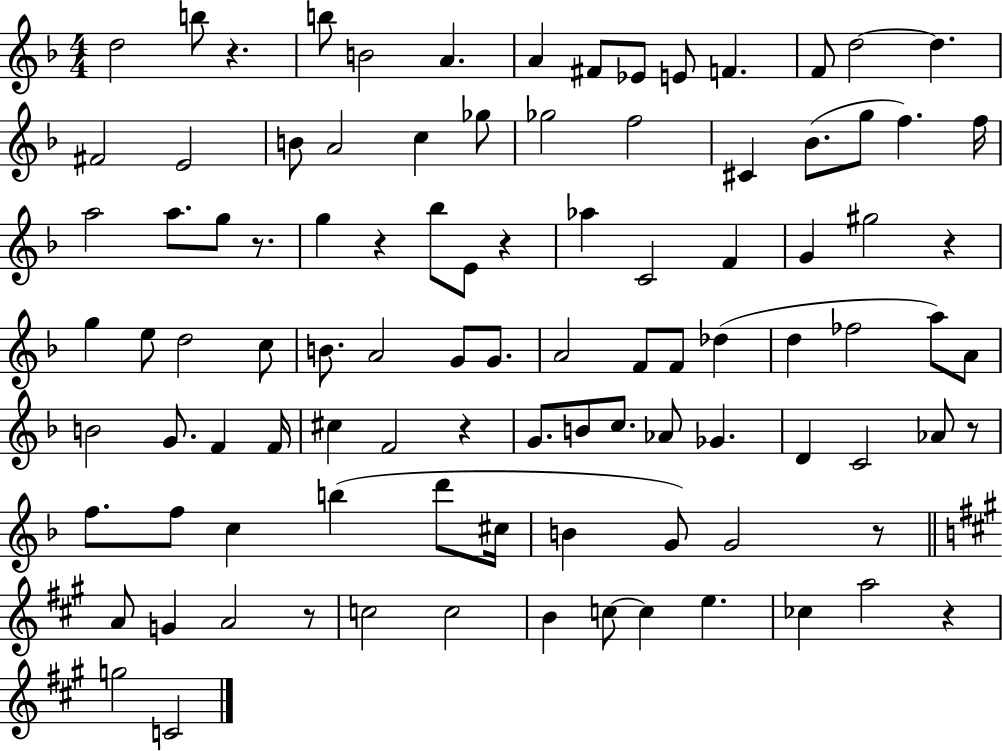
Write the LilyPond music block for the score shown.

{
  \clef treble
  \numericTimeSignature
  \time 4/4
  \key f \major
  d''2 b''8 r4. | b''8 b'2 a'4. | a'4 fis'8 ees'8 e'8 f'4. | f'8 d''2~ d''4. | \break fis'2 e'2 | b'8 a'2 c''4 ges''8 | ges''2 f''2 | cis'4 bes'8.( g''8 f''4.) f''16 | \break a''2 a''8. g''8 r8. | g''4 r4 bes''8 e'8 r4 | aes''4 c'2 f'4 | g'4 gis''2 r4 | \break g''4 e''8 d''2 c''8 | b'8. a'2 g'8 g'8. | a'2 f'8 f'8 des''4( | d''4 fes''2 a''8) a'8 | \break b'2 g'8. f'4 f'16 | cis''4 f'2 r4 | g'8. b'8 c''8. aes'8 ges'4. | d'4 c'2 aes'8 r8 | \break f''8. f''8 c''4 b''4( d'''8 cis''16 | b'4 g'8) g'2 r8 | \bar "||" \break \key a \major a'8 g'4 a'2 r8 | c''2 c''2 | b'4 c''8~ c''4 e''4. | ces''4 a''2 r4 | \break g''2 c'2 | \bar "|."
}